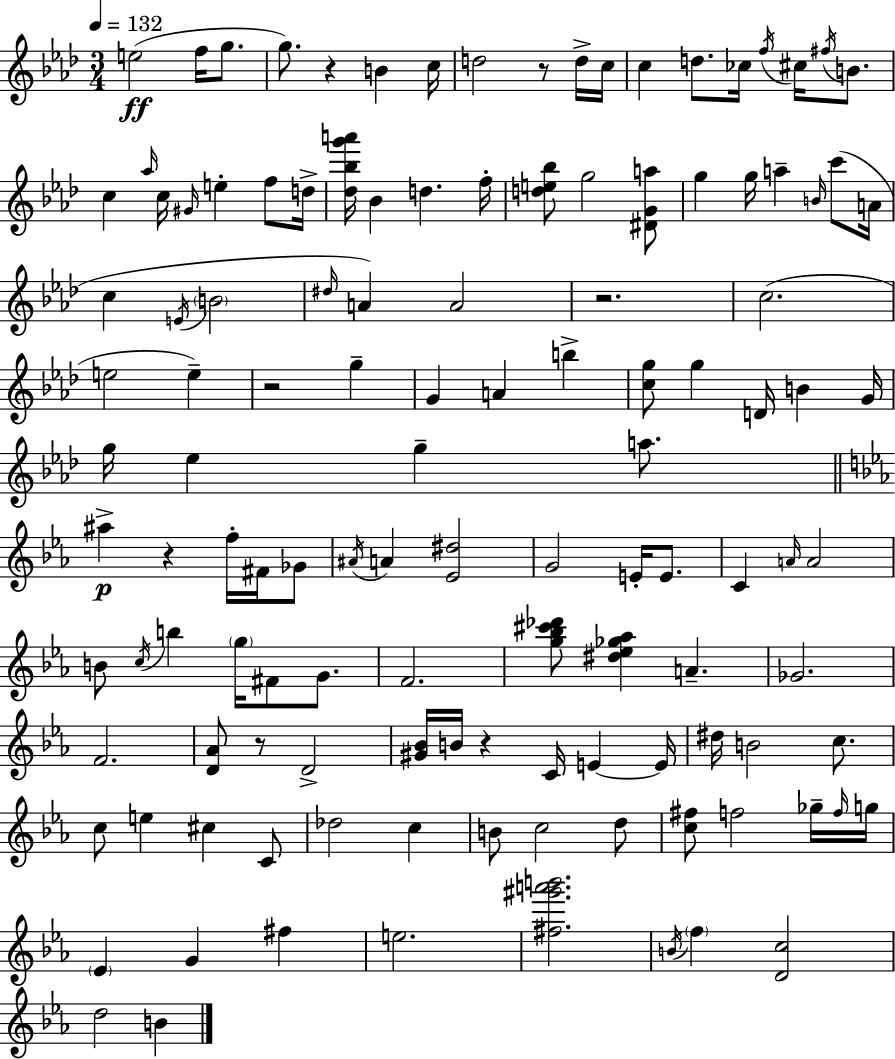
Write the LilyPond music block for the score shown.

{
  \clef treble
  \numericTimeSignature
  \time 3/4
  \key f \minor
  \tempo 4 = 132
  e''2(\ff f''16 g''8. | g''8.) r4 b'4 c''16 | d''2 r8 d''16-> c''16 | c''4 d''8. ces''16 \acciaccatura { f''16 } cis''16 \acciaccatura { fis''16 } b'8. | \break c''4 \grace { aes''16 } c''16 \grace { gis'16 } e''4-. f''8 d''16-> | <des'' bes'' g''' a'''>16 bes'4 d''4. f''16-. | <d'' e'' bes''>8 g''2 <dis' g' a''>8 | g''4 g''16 a''4-- \grace { b'16 } c'''8( a'16 | \break c''4 \acciaccatura { e'16 } \parenthesize b'2 | \grace { dis''16 }) a'4 a'2 | r2. | c''2.( | \break e''2 e''4--) | r2 g''4-- | g'4 a'4 b''4-> | <c'' g''>8 g''4 d'16 b'4 g'16 | \break g''16 ees''4 g''4-- a''8. | \bar "||" \break \key c \minor ais''4->\p r4 f''16-. fis'16 ges'8 | \acciaccatura { ais'16 } a'4 <ees' dis''>2 | g'2 e'16-. e'8. | c'4 \grace { a'16 } a'2 | \break b'8 \acciaccatura { c''16 } b''4 \parenthesize g''16 fis'8 g'8. | f'2. | <g'' bes'' cis''' des'''>8 <dis'' ees'' ges'' aes''>4 a'4.-- | ges'2. | \break f'2. | <d' aes'>8 r8 d'2-> | <gis' bes'>16 b'16 r4 c'16 e'4~ e'16 | dis''16 b'2 c''8. | \break c''8 e''4 cis''4 c'8 | des''2 c''4 | b'8 c''2 d''8 | <c'' fis''>8 f''2 ges''16-- \grace { f''16 } g''16 | \break \parenthesize ees'4 g'4 fis''4 | e''2. | <fis'' gis''' a''' b'''>2. | \acciaccatura { b'16 } \parenthesize f''4 <d' c''>2 | \break d''2 b'4 | \bar "|."
}